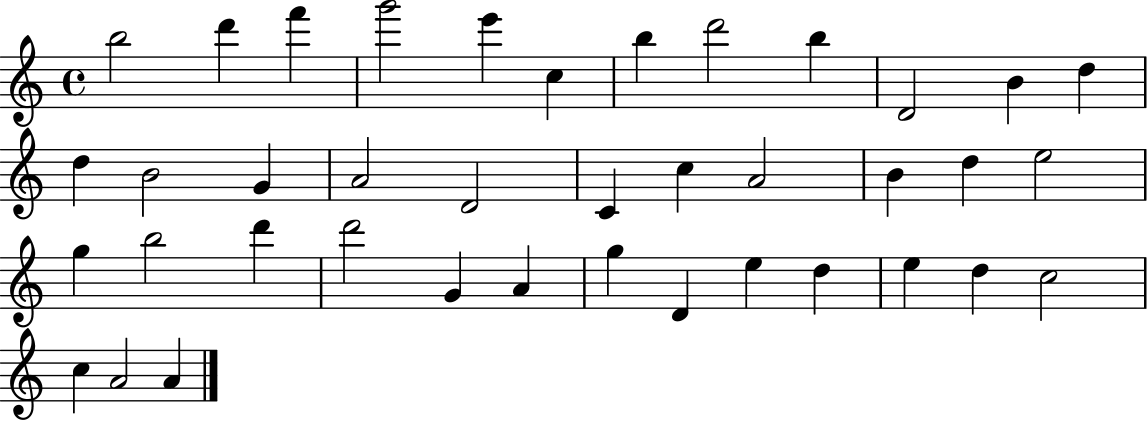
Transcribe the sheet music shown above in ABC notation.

X:1
T:
M:C
L:1/8
K:C
b4 d'2 f'2 | g'4 e'2 c2 | b2 d'4 b2 | D4 B2 d2 |
d2 B4 G2 | A4 D4 | C2 c2 A4 | B2 d2 e4 |
g2 b4 d'2 | d'4 G2 A2 | g2 D2 e2 d2 | e2 d2 c4 |
c2 A4 A2 |]